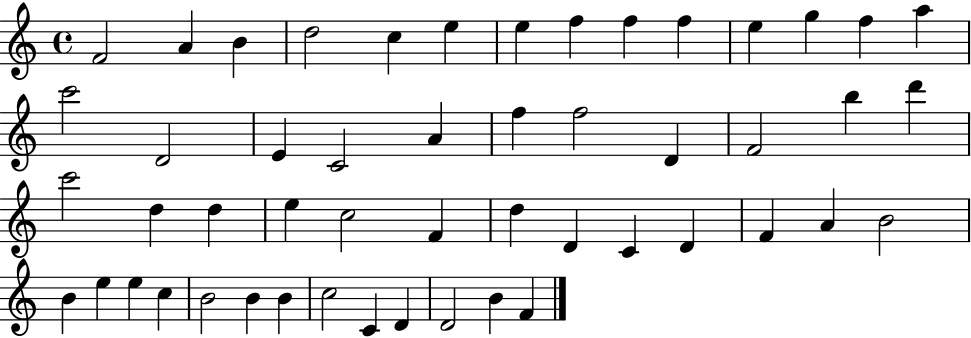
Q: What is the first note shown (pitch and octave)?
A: F4